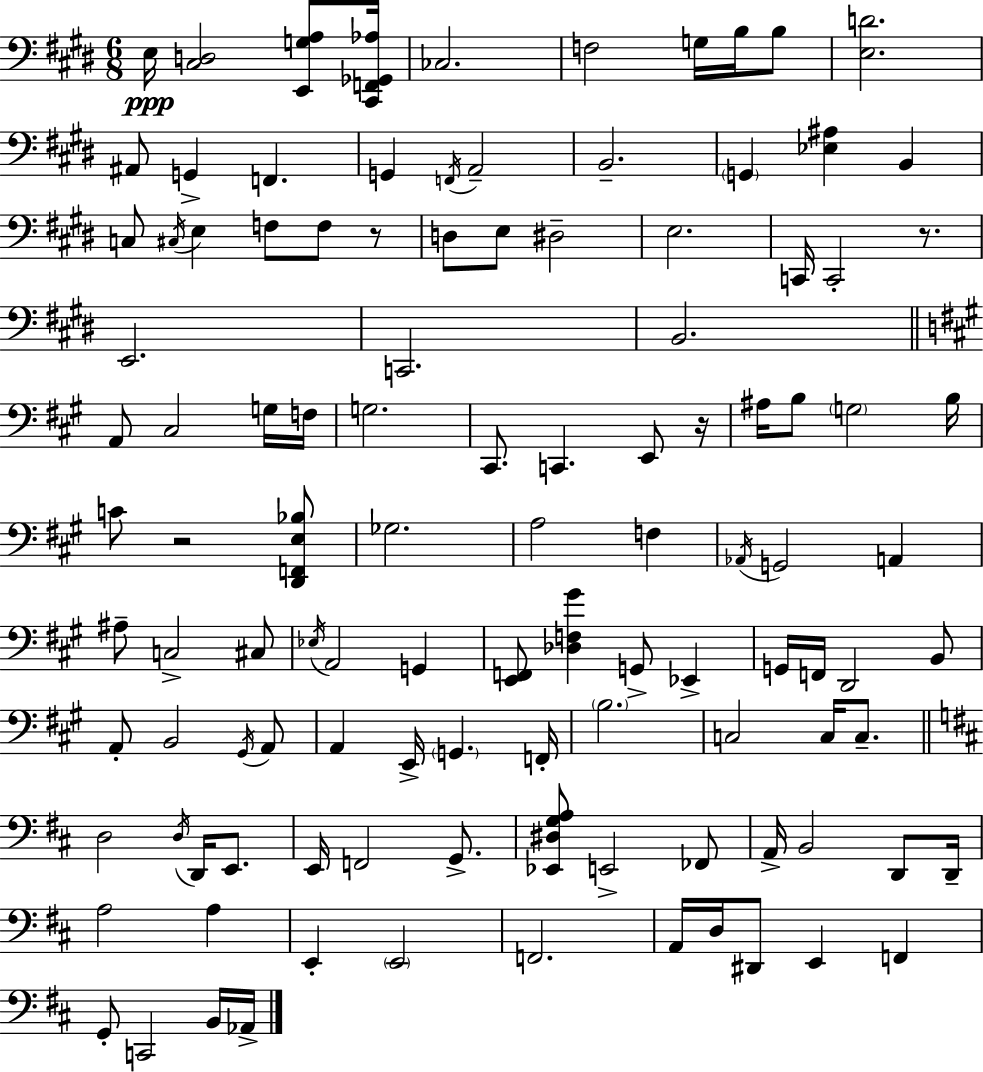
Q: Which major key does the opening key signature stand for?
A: E major